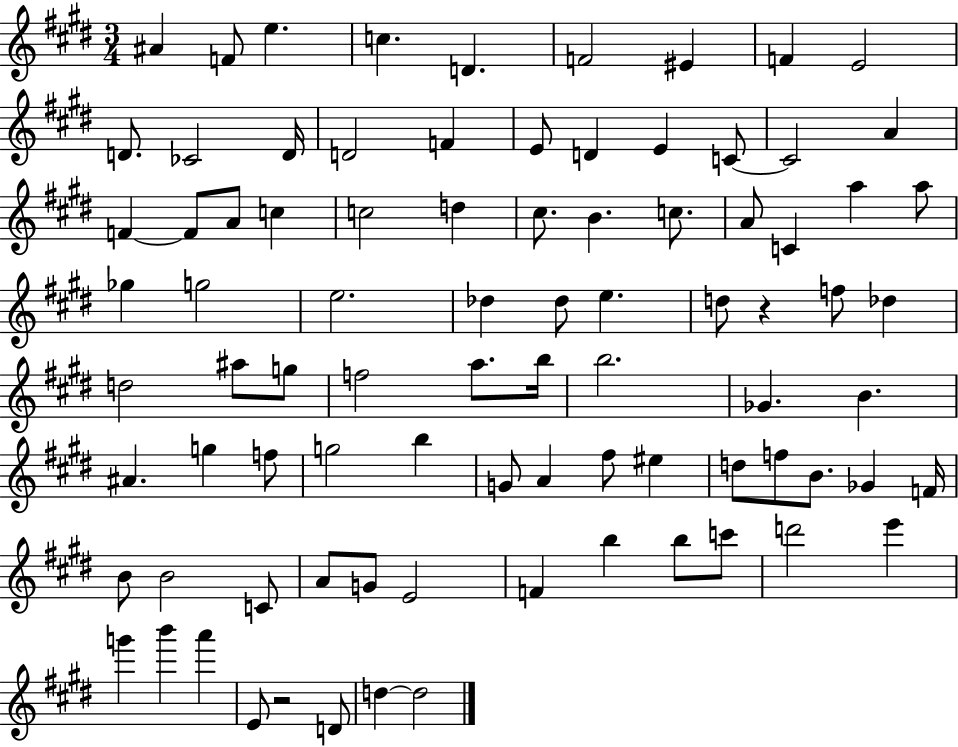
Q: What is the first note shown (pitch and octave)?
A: A#4